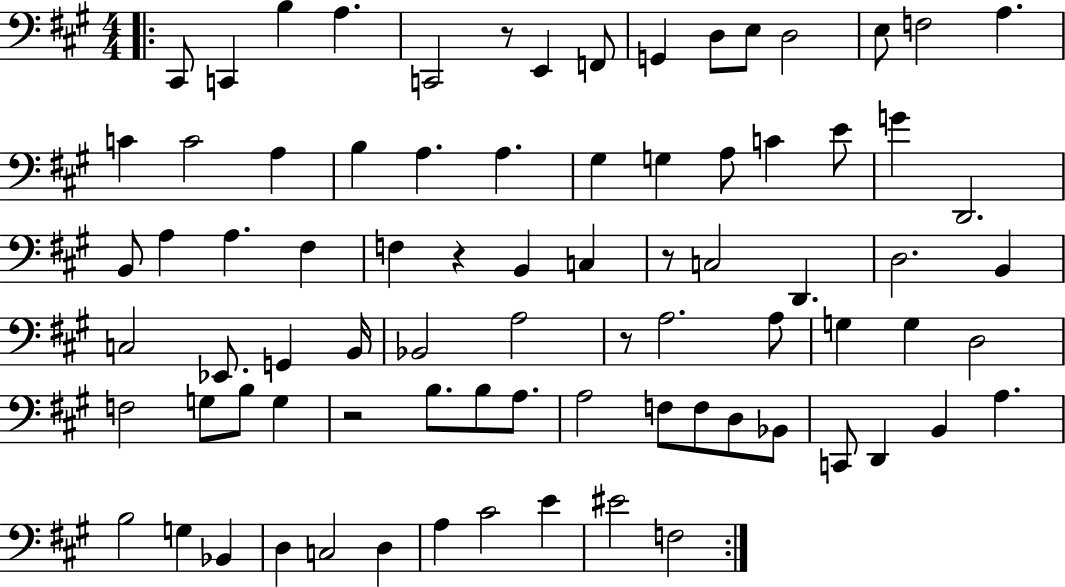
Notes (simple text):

C#2/e C2/q B3/q A3/q. C2/h R/e E2/q F2/e G2/q D3/e E3/e D3/h E3/e F3/h A3/q. C4/q C4/h A3/q B3/q A3/q. A3/q. G#3/q G3/q A3/e C4/q E4/e G4/q D2/h. B2/e A3/q A3/q. F#3/q F3/q R/q B2/q C3/q R/e C3/h D2/q. D3/h. B2/q C3/h Eb2/e. G2/q B2/s Bb2/h A3/h R/e A3/h. A3/e G3/q G3/q D3/h F3/h G3/e B3/e G3/q R/h B3/e. B3/e A3/e. A3/h F3/e F3/e D3/e Bb2/e C2/e D2/q B2/q A3/q. B3/h G3/q Bb2/q D3/q C3/h D3/q A3/q C#4/h E4/q E#4/h F3/h